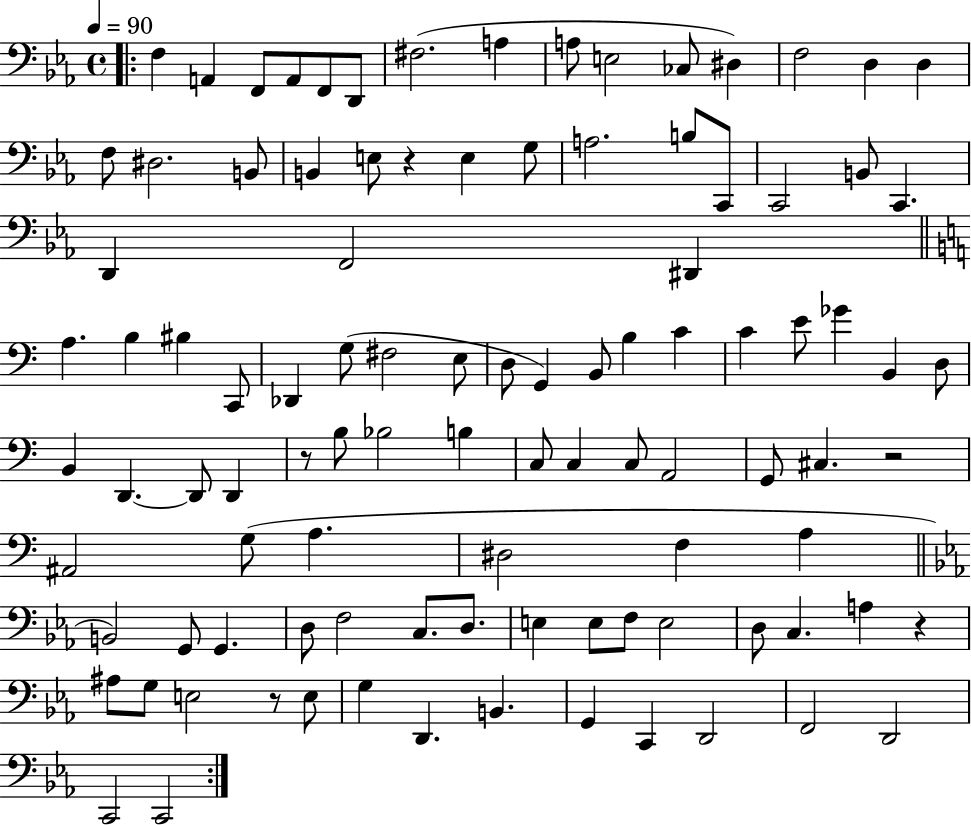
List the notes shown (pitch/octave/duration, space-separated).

F3/q A2/q F2/e A2/e F2/e D2/e F#3/h. A3/q A3/e E3/h Cb3/e D#3/q F3/h D3/q D3/q F3/e D#3/h. B2/e B2/q E3/e R/q E3/q G3/e A3/h. B3/e C2/e C2/h B2/e C2/q. D2/q F2/h D#2/q A3/q. B3/q B#3/q C2/e Db2/q G3/e F#3/h E3/e D3/e G2/q B2/e B3/q C4/q C4/q E4/e Gb4/q B2/q D3/e B2/q D2/q. D2/e D2/q R/e B3/e Bb3/h B3/q C3/e C3/q C3/e A2/h G2/e C#3/q. R/h A#2/h G3/e A3/q. D#3/h F3/q A3/q B2/h G2/e G2/q. D3/e F3/h C3/e. D3/e. E3/q E3/e F3/e E3/h D3/e C3/q. A3/q R/q A#3/e G3/e E3/h R/e E3/e G3/q D2/q. B2/q. G2/q C2/q D2/h F2/h D2/h C2/h C2/h